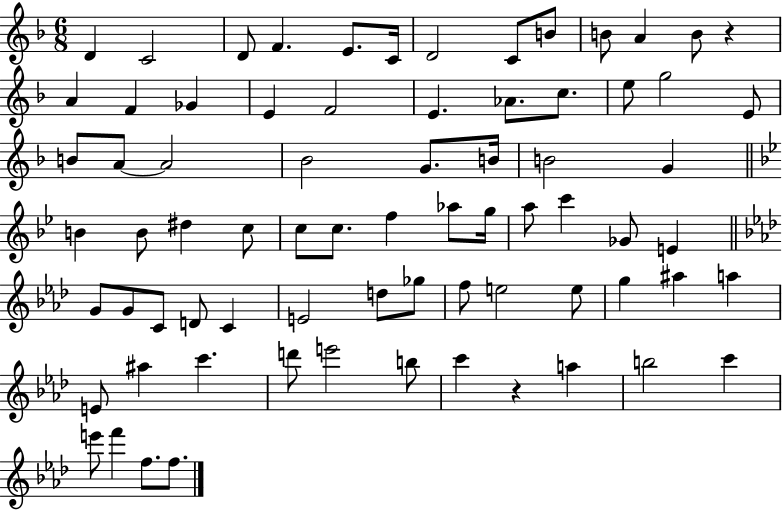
X:1
T:
M:6/8
L:1/8
K:F
D2 C4 | D F3 E3/2 C/2 | D4 C =B | =B A2 =B z2 |
A2 F2 _G2 | E2 F4 | E3 _A3/2 c3/2 | e g4 E |
=B A- A4 | B4 G3/2 =B/2 | =B4 G2 ||
K:Bb
=B2 =B ^d2 c | c c3/2 f2 _a g/2 | a c'2 _G =E2 ||
K:Fm
G G C =D C2 | =E4 =d _g | f =e4 =e | g2 ^a2 =a2 |
=E ^a2 c'3 | =d' =e'4 =b | c'2 z2 =a2 | =b4 c'2 |
=e' f'2 f3/2 f3/2 |]